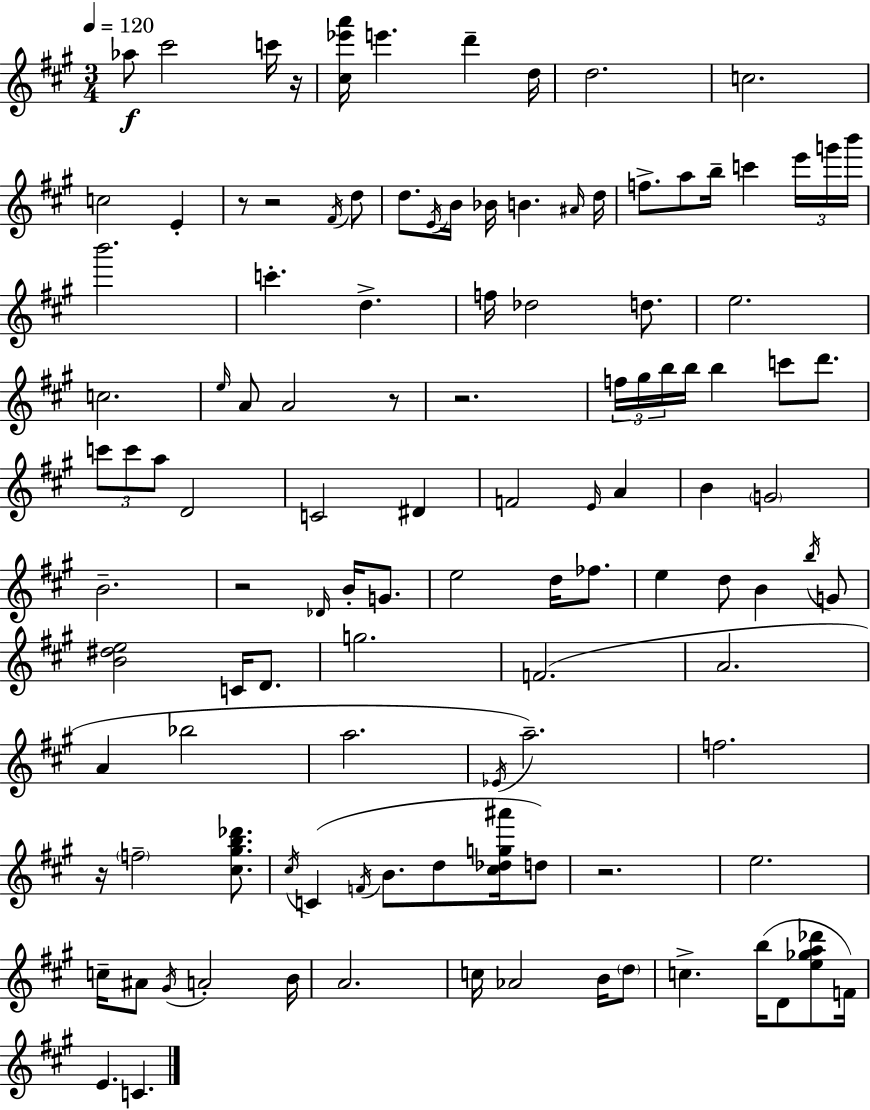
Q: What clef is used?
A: treble